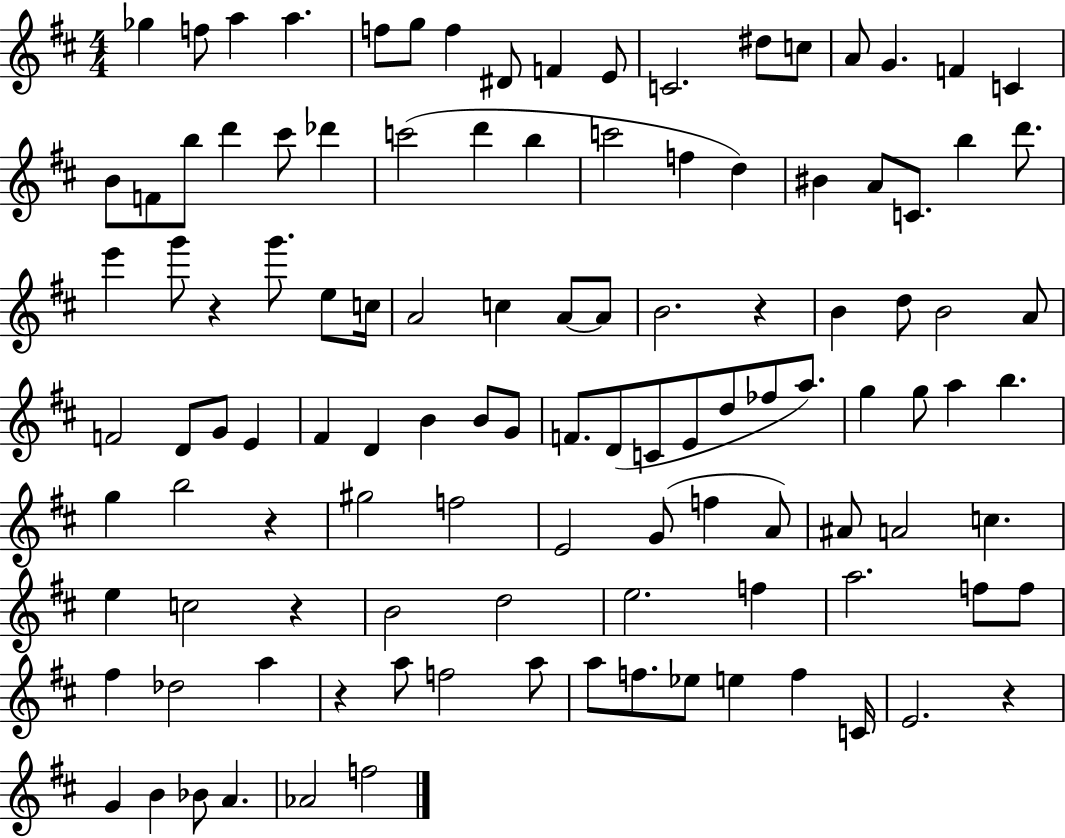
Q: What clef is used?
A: treble